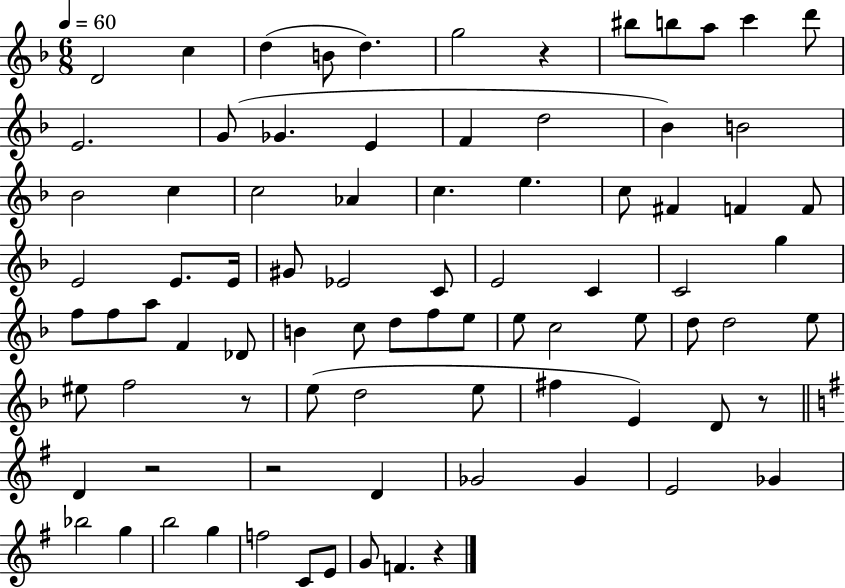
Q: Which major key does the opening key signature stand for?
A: F major